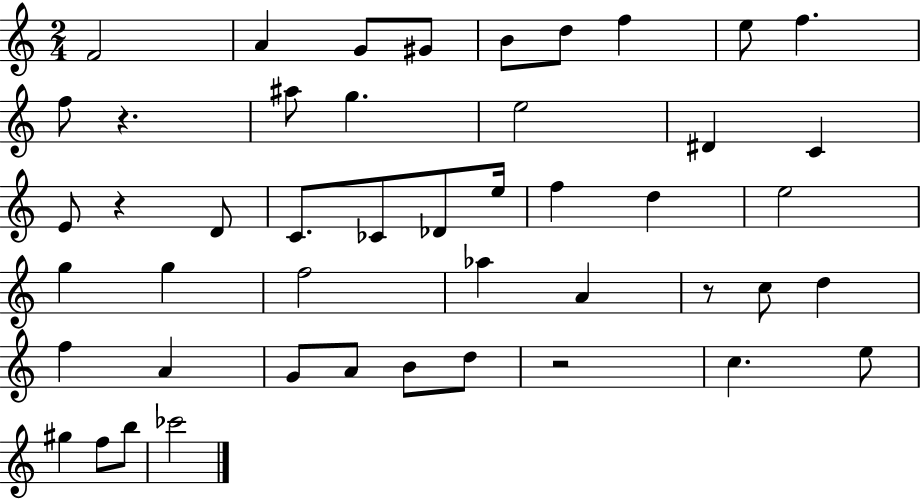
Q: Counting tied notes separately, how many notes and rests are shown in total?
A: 47